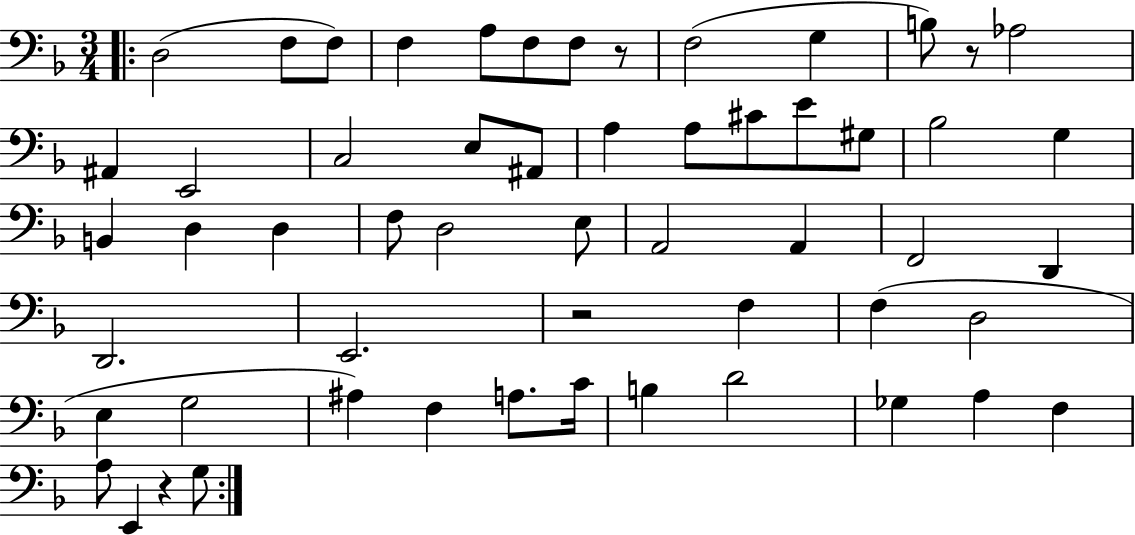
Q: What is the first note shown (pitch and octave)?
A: D3